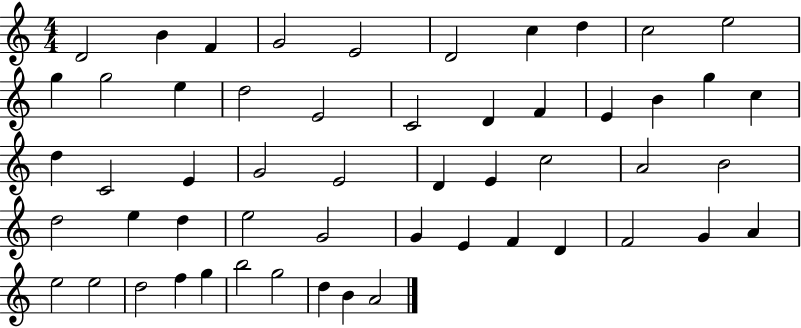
{
  \clef treble
  \numericTimeSignature
  \time 4/4
  \key c \major
  d'2 b'4 f'4 | g'2 e'2 | d'2 c''4 d''4 | c''2 e''2 | \break g''4 g''2 e''4 | d''2 e'2 | c'2 d'4 f'4 | e'4 b'4 g''4 c''4 | \break d''4 c'2 e'4 | g'2 e'2 | d'4 e'4 c''2 | a'2 b'2 | \break d''2 e''4 d''4 | e''2 g'2 | g'4 e'4 f'4 d'4 | f'2 g'4 a'4 | \break e''2 e''2 | d''2 f''4 g''4 | b''2 g''2 | d''4 b'4 a'2 | \break \bar "|."
}